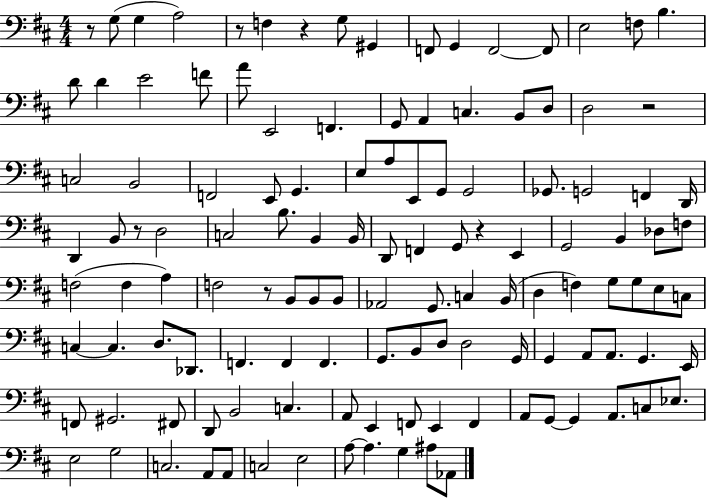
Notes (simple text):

R/e G3/e G3/q A3/h R/e F3/q R/q G3/e G#2/q F2/e G2/q F2/h F2/e E3/h F3/e B3/q. D4/e D4/q E4/h F4/e A4/e E2/h F2/q. G2/e A2/q C3/q. B2/e D3/e D3/h R/h C3/h B2/h F2/h E2/e G2/q. E3/e A3/e E2/e G2/e G2/h Gb2/e. G2/h F2/q D2/s D2/q B2/e R/e D3/h C3/h B3/e. B2/q B2/s D2/e F2/q G2/e R/q E2/q G2/h B2/q Db3/e F3/e F3/h F3/q A3/q F3/h R/e B2/e B2/e B2/e Ab2/h G2/e. C3/q B2/s D3/q F3/q G3/e G3/e E3/e C3/e C3/q C3/q. D3/e. Db2/e. F2/q. F2/q F2/q. G2/e. B2/e D3/e D3/h G2/s G2/q A2/e A2/e. G2/q. E2/s F2/e G#2/h. F#2/e D2/e B2/h C3/q. A2/e E2/q F2/e E2/q F2/q A2/e G2/e G2/q A2/e. C3/e Eb3/e. E3/h G3/h C3/h. A2/e A2/e C3/h E3/h A3/e A3/q. G3/q A#3/e Ab2/e